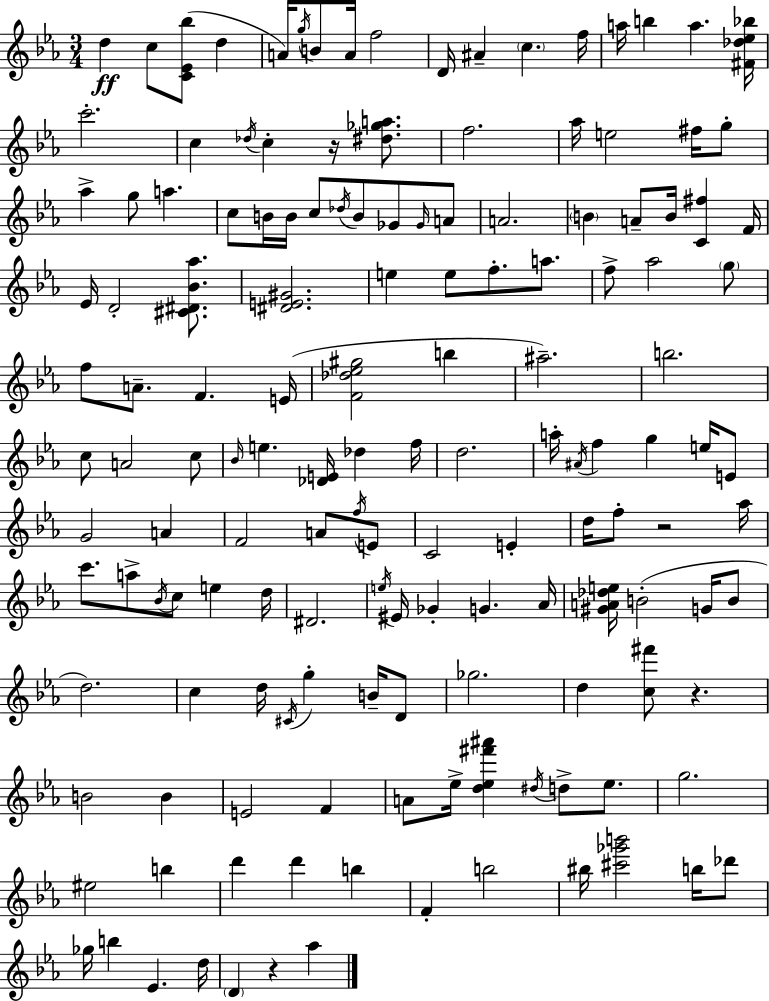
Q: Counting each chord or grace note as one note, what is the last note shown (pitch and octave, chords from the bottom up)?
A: Ab5